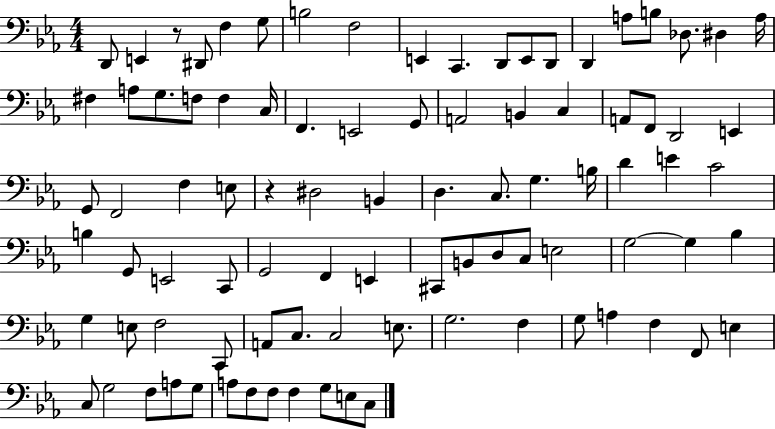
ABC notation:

X:1
T:
M:4/4
L:1/8
K:Eb clef=bass
D,, =E,,2 z ^D,, F,2 G, | =B,4 F,4 | =E,,2 C,,3 D,, =E,, D,, | D,,2 =A, =B, _D,3/2 ^D,2 =A,/2 |
^F,2 =A, G,3/2 =F, =F,2 C,/2 | F,,3 =E,,4 G,, | =A,,4 =B,,2 C,2 | =A,, F,, D,,4 =E,,2 |
G,, F,,4 F,2 =E, | z2 ^D,4 =B,,2 | D,3 C,3/2 G,3 =B,/2 | D2 =E2 C4 |
=B,2 G,, =E,,4 C,, | G,,4 F,,2 =E,,2 | ^C,, =B,, D, =C, =E,4 | G,4- G,2 B,2 |
G,2 =E, F,4 C,, | =A,, C,3/2 C,4 =E,3/2 | G,6 F,2 | G, =A,2 F,2 F,, =E,2 |
C, G,4 F, =A, G, | =A, F, F, F,2 G, =E, C, |]